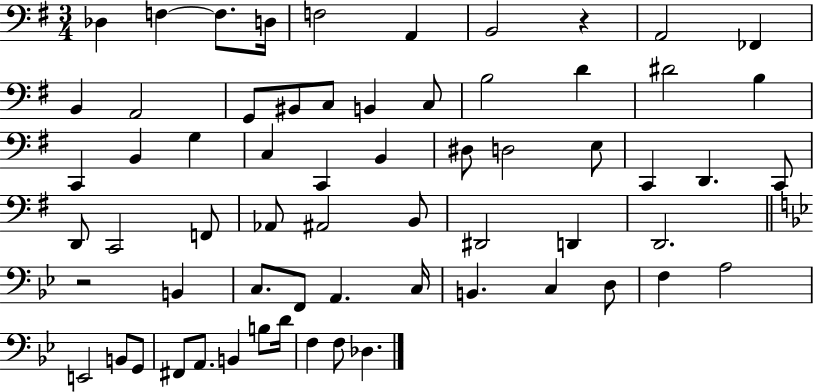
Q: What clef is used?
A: bass